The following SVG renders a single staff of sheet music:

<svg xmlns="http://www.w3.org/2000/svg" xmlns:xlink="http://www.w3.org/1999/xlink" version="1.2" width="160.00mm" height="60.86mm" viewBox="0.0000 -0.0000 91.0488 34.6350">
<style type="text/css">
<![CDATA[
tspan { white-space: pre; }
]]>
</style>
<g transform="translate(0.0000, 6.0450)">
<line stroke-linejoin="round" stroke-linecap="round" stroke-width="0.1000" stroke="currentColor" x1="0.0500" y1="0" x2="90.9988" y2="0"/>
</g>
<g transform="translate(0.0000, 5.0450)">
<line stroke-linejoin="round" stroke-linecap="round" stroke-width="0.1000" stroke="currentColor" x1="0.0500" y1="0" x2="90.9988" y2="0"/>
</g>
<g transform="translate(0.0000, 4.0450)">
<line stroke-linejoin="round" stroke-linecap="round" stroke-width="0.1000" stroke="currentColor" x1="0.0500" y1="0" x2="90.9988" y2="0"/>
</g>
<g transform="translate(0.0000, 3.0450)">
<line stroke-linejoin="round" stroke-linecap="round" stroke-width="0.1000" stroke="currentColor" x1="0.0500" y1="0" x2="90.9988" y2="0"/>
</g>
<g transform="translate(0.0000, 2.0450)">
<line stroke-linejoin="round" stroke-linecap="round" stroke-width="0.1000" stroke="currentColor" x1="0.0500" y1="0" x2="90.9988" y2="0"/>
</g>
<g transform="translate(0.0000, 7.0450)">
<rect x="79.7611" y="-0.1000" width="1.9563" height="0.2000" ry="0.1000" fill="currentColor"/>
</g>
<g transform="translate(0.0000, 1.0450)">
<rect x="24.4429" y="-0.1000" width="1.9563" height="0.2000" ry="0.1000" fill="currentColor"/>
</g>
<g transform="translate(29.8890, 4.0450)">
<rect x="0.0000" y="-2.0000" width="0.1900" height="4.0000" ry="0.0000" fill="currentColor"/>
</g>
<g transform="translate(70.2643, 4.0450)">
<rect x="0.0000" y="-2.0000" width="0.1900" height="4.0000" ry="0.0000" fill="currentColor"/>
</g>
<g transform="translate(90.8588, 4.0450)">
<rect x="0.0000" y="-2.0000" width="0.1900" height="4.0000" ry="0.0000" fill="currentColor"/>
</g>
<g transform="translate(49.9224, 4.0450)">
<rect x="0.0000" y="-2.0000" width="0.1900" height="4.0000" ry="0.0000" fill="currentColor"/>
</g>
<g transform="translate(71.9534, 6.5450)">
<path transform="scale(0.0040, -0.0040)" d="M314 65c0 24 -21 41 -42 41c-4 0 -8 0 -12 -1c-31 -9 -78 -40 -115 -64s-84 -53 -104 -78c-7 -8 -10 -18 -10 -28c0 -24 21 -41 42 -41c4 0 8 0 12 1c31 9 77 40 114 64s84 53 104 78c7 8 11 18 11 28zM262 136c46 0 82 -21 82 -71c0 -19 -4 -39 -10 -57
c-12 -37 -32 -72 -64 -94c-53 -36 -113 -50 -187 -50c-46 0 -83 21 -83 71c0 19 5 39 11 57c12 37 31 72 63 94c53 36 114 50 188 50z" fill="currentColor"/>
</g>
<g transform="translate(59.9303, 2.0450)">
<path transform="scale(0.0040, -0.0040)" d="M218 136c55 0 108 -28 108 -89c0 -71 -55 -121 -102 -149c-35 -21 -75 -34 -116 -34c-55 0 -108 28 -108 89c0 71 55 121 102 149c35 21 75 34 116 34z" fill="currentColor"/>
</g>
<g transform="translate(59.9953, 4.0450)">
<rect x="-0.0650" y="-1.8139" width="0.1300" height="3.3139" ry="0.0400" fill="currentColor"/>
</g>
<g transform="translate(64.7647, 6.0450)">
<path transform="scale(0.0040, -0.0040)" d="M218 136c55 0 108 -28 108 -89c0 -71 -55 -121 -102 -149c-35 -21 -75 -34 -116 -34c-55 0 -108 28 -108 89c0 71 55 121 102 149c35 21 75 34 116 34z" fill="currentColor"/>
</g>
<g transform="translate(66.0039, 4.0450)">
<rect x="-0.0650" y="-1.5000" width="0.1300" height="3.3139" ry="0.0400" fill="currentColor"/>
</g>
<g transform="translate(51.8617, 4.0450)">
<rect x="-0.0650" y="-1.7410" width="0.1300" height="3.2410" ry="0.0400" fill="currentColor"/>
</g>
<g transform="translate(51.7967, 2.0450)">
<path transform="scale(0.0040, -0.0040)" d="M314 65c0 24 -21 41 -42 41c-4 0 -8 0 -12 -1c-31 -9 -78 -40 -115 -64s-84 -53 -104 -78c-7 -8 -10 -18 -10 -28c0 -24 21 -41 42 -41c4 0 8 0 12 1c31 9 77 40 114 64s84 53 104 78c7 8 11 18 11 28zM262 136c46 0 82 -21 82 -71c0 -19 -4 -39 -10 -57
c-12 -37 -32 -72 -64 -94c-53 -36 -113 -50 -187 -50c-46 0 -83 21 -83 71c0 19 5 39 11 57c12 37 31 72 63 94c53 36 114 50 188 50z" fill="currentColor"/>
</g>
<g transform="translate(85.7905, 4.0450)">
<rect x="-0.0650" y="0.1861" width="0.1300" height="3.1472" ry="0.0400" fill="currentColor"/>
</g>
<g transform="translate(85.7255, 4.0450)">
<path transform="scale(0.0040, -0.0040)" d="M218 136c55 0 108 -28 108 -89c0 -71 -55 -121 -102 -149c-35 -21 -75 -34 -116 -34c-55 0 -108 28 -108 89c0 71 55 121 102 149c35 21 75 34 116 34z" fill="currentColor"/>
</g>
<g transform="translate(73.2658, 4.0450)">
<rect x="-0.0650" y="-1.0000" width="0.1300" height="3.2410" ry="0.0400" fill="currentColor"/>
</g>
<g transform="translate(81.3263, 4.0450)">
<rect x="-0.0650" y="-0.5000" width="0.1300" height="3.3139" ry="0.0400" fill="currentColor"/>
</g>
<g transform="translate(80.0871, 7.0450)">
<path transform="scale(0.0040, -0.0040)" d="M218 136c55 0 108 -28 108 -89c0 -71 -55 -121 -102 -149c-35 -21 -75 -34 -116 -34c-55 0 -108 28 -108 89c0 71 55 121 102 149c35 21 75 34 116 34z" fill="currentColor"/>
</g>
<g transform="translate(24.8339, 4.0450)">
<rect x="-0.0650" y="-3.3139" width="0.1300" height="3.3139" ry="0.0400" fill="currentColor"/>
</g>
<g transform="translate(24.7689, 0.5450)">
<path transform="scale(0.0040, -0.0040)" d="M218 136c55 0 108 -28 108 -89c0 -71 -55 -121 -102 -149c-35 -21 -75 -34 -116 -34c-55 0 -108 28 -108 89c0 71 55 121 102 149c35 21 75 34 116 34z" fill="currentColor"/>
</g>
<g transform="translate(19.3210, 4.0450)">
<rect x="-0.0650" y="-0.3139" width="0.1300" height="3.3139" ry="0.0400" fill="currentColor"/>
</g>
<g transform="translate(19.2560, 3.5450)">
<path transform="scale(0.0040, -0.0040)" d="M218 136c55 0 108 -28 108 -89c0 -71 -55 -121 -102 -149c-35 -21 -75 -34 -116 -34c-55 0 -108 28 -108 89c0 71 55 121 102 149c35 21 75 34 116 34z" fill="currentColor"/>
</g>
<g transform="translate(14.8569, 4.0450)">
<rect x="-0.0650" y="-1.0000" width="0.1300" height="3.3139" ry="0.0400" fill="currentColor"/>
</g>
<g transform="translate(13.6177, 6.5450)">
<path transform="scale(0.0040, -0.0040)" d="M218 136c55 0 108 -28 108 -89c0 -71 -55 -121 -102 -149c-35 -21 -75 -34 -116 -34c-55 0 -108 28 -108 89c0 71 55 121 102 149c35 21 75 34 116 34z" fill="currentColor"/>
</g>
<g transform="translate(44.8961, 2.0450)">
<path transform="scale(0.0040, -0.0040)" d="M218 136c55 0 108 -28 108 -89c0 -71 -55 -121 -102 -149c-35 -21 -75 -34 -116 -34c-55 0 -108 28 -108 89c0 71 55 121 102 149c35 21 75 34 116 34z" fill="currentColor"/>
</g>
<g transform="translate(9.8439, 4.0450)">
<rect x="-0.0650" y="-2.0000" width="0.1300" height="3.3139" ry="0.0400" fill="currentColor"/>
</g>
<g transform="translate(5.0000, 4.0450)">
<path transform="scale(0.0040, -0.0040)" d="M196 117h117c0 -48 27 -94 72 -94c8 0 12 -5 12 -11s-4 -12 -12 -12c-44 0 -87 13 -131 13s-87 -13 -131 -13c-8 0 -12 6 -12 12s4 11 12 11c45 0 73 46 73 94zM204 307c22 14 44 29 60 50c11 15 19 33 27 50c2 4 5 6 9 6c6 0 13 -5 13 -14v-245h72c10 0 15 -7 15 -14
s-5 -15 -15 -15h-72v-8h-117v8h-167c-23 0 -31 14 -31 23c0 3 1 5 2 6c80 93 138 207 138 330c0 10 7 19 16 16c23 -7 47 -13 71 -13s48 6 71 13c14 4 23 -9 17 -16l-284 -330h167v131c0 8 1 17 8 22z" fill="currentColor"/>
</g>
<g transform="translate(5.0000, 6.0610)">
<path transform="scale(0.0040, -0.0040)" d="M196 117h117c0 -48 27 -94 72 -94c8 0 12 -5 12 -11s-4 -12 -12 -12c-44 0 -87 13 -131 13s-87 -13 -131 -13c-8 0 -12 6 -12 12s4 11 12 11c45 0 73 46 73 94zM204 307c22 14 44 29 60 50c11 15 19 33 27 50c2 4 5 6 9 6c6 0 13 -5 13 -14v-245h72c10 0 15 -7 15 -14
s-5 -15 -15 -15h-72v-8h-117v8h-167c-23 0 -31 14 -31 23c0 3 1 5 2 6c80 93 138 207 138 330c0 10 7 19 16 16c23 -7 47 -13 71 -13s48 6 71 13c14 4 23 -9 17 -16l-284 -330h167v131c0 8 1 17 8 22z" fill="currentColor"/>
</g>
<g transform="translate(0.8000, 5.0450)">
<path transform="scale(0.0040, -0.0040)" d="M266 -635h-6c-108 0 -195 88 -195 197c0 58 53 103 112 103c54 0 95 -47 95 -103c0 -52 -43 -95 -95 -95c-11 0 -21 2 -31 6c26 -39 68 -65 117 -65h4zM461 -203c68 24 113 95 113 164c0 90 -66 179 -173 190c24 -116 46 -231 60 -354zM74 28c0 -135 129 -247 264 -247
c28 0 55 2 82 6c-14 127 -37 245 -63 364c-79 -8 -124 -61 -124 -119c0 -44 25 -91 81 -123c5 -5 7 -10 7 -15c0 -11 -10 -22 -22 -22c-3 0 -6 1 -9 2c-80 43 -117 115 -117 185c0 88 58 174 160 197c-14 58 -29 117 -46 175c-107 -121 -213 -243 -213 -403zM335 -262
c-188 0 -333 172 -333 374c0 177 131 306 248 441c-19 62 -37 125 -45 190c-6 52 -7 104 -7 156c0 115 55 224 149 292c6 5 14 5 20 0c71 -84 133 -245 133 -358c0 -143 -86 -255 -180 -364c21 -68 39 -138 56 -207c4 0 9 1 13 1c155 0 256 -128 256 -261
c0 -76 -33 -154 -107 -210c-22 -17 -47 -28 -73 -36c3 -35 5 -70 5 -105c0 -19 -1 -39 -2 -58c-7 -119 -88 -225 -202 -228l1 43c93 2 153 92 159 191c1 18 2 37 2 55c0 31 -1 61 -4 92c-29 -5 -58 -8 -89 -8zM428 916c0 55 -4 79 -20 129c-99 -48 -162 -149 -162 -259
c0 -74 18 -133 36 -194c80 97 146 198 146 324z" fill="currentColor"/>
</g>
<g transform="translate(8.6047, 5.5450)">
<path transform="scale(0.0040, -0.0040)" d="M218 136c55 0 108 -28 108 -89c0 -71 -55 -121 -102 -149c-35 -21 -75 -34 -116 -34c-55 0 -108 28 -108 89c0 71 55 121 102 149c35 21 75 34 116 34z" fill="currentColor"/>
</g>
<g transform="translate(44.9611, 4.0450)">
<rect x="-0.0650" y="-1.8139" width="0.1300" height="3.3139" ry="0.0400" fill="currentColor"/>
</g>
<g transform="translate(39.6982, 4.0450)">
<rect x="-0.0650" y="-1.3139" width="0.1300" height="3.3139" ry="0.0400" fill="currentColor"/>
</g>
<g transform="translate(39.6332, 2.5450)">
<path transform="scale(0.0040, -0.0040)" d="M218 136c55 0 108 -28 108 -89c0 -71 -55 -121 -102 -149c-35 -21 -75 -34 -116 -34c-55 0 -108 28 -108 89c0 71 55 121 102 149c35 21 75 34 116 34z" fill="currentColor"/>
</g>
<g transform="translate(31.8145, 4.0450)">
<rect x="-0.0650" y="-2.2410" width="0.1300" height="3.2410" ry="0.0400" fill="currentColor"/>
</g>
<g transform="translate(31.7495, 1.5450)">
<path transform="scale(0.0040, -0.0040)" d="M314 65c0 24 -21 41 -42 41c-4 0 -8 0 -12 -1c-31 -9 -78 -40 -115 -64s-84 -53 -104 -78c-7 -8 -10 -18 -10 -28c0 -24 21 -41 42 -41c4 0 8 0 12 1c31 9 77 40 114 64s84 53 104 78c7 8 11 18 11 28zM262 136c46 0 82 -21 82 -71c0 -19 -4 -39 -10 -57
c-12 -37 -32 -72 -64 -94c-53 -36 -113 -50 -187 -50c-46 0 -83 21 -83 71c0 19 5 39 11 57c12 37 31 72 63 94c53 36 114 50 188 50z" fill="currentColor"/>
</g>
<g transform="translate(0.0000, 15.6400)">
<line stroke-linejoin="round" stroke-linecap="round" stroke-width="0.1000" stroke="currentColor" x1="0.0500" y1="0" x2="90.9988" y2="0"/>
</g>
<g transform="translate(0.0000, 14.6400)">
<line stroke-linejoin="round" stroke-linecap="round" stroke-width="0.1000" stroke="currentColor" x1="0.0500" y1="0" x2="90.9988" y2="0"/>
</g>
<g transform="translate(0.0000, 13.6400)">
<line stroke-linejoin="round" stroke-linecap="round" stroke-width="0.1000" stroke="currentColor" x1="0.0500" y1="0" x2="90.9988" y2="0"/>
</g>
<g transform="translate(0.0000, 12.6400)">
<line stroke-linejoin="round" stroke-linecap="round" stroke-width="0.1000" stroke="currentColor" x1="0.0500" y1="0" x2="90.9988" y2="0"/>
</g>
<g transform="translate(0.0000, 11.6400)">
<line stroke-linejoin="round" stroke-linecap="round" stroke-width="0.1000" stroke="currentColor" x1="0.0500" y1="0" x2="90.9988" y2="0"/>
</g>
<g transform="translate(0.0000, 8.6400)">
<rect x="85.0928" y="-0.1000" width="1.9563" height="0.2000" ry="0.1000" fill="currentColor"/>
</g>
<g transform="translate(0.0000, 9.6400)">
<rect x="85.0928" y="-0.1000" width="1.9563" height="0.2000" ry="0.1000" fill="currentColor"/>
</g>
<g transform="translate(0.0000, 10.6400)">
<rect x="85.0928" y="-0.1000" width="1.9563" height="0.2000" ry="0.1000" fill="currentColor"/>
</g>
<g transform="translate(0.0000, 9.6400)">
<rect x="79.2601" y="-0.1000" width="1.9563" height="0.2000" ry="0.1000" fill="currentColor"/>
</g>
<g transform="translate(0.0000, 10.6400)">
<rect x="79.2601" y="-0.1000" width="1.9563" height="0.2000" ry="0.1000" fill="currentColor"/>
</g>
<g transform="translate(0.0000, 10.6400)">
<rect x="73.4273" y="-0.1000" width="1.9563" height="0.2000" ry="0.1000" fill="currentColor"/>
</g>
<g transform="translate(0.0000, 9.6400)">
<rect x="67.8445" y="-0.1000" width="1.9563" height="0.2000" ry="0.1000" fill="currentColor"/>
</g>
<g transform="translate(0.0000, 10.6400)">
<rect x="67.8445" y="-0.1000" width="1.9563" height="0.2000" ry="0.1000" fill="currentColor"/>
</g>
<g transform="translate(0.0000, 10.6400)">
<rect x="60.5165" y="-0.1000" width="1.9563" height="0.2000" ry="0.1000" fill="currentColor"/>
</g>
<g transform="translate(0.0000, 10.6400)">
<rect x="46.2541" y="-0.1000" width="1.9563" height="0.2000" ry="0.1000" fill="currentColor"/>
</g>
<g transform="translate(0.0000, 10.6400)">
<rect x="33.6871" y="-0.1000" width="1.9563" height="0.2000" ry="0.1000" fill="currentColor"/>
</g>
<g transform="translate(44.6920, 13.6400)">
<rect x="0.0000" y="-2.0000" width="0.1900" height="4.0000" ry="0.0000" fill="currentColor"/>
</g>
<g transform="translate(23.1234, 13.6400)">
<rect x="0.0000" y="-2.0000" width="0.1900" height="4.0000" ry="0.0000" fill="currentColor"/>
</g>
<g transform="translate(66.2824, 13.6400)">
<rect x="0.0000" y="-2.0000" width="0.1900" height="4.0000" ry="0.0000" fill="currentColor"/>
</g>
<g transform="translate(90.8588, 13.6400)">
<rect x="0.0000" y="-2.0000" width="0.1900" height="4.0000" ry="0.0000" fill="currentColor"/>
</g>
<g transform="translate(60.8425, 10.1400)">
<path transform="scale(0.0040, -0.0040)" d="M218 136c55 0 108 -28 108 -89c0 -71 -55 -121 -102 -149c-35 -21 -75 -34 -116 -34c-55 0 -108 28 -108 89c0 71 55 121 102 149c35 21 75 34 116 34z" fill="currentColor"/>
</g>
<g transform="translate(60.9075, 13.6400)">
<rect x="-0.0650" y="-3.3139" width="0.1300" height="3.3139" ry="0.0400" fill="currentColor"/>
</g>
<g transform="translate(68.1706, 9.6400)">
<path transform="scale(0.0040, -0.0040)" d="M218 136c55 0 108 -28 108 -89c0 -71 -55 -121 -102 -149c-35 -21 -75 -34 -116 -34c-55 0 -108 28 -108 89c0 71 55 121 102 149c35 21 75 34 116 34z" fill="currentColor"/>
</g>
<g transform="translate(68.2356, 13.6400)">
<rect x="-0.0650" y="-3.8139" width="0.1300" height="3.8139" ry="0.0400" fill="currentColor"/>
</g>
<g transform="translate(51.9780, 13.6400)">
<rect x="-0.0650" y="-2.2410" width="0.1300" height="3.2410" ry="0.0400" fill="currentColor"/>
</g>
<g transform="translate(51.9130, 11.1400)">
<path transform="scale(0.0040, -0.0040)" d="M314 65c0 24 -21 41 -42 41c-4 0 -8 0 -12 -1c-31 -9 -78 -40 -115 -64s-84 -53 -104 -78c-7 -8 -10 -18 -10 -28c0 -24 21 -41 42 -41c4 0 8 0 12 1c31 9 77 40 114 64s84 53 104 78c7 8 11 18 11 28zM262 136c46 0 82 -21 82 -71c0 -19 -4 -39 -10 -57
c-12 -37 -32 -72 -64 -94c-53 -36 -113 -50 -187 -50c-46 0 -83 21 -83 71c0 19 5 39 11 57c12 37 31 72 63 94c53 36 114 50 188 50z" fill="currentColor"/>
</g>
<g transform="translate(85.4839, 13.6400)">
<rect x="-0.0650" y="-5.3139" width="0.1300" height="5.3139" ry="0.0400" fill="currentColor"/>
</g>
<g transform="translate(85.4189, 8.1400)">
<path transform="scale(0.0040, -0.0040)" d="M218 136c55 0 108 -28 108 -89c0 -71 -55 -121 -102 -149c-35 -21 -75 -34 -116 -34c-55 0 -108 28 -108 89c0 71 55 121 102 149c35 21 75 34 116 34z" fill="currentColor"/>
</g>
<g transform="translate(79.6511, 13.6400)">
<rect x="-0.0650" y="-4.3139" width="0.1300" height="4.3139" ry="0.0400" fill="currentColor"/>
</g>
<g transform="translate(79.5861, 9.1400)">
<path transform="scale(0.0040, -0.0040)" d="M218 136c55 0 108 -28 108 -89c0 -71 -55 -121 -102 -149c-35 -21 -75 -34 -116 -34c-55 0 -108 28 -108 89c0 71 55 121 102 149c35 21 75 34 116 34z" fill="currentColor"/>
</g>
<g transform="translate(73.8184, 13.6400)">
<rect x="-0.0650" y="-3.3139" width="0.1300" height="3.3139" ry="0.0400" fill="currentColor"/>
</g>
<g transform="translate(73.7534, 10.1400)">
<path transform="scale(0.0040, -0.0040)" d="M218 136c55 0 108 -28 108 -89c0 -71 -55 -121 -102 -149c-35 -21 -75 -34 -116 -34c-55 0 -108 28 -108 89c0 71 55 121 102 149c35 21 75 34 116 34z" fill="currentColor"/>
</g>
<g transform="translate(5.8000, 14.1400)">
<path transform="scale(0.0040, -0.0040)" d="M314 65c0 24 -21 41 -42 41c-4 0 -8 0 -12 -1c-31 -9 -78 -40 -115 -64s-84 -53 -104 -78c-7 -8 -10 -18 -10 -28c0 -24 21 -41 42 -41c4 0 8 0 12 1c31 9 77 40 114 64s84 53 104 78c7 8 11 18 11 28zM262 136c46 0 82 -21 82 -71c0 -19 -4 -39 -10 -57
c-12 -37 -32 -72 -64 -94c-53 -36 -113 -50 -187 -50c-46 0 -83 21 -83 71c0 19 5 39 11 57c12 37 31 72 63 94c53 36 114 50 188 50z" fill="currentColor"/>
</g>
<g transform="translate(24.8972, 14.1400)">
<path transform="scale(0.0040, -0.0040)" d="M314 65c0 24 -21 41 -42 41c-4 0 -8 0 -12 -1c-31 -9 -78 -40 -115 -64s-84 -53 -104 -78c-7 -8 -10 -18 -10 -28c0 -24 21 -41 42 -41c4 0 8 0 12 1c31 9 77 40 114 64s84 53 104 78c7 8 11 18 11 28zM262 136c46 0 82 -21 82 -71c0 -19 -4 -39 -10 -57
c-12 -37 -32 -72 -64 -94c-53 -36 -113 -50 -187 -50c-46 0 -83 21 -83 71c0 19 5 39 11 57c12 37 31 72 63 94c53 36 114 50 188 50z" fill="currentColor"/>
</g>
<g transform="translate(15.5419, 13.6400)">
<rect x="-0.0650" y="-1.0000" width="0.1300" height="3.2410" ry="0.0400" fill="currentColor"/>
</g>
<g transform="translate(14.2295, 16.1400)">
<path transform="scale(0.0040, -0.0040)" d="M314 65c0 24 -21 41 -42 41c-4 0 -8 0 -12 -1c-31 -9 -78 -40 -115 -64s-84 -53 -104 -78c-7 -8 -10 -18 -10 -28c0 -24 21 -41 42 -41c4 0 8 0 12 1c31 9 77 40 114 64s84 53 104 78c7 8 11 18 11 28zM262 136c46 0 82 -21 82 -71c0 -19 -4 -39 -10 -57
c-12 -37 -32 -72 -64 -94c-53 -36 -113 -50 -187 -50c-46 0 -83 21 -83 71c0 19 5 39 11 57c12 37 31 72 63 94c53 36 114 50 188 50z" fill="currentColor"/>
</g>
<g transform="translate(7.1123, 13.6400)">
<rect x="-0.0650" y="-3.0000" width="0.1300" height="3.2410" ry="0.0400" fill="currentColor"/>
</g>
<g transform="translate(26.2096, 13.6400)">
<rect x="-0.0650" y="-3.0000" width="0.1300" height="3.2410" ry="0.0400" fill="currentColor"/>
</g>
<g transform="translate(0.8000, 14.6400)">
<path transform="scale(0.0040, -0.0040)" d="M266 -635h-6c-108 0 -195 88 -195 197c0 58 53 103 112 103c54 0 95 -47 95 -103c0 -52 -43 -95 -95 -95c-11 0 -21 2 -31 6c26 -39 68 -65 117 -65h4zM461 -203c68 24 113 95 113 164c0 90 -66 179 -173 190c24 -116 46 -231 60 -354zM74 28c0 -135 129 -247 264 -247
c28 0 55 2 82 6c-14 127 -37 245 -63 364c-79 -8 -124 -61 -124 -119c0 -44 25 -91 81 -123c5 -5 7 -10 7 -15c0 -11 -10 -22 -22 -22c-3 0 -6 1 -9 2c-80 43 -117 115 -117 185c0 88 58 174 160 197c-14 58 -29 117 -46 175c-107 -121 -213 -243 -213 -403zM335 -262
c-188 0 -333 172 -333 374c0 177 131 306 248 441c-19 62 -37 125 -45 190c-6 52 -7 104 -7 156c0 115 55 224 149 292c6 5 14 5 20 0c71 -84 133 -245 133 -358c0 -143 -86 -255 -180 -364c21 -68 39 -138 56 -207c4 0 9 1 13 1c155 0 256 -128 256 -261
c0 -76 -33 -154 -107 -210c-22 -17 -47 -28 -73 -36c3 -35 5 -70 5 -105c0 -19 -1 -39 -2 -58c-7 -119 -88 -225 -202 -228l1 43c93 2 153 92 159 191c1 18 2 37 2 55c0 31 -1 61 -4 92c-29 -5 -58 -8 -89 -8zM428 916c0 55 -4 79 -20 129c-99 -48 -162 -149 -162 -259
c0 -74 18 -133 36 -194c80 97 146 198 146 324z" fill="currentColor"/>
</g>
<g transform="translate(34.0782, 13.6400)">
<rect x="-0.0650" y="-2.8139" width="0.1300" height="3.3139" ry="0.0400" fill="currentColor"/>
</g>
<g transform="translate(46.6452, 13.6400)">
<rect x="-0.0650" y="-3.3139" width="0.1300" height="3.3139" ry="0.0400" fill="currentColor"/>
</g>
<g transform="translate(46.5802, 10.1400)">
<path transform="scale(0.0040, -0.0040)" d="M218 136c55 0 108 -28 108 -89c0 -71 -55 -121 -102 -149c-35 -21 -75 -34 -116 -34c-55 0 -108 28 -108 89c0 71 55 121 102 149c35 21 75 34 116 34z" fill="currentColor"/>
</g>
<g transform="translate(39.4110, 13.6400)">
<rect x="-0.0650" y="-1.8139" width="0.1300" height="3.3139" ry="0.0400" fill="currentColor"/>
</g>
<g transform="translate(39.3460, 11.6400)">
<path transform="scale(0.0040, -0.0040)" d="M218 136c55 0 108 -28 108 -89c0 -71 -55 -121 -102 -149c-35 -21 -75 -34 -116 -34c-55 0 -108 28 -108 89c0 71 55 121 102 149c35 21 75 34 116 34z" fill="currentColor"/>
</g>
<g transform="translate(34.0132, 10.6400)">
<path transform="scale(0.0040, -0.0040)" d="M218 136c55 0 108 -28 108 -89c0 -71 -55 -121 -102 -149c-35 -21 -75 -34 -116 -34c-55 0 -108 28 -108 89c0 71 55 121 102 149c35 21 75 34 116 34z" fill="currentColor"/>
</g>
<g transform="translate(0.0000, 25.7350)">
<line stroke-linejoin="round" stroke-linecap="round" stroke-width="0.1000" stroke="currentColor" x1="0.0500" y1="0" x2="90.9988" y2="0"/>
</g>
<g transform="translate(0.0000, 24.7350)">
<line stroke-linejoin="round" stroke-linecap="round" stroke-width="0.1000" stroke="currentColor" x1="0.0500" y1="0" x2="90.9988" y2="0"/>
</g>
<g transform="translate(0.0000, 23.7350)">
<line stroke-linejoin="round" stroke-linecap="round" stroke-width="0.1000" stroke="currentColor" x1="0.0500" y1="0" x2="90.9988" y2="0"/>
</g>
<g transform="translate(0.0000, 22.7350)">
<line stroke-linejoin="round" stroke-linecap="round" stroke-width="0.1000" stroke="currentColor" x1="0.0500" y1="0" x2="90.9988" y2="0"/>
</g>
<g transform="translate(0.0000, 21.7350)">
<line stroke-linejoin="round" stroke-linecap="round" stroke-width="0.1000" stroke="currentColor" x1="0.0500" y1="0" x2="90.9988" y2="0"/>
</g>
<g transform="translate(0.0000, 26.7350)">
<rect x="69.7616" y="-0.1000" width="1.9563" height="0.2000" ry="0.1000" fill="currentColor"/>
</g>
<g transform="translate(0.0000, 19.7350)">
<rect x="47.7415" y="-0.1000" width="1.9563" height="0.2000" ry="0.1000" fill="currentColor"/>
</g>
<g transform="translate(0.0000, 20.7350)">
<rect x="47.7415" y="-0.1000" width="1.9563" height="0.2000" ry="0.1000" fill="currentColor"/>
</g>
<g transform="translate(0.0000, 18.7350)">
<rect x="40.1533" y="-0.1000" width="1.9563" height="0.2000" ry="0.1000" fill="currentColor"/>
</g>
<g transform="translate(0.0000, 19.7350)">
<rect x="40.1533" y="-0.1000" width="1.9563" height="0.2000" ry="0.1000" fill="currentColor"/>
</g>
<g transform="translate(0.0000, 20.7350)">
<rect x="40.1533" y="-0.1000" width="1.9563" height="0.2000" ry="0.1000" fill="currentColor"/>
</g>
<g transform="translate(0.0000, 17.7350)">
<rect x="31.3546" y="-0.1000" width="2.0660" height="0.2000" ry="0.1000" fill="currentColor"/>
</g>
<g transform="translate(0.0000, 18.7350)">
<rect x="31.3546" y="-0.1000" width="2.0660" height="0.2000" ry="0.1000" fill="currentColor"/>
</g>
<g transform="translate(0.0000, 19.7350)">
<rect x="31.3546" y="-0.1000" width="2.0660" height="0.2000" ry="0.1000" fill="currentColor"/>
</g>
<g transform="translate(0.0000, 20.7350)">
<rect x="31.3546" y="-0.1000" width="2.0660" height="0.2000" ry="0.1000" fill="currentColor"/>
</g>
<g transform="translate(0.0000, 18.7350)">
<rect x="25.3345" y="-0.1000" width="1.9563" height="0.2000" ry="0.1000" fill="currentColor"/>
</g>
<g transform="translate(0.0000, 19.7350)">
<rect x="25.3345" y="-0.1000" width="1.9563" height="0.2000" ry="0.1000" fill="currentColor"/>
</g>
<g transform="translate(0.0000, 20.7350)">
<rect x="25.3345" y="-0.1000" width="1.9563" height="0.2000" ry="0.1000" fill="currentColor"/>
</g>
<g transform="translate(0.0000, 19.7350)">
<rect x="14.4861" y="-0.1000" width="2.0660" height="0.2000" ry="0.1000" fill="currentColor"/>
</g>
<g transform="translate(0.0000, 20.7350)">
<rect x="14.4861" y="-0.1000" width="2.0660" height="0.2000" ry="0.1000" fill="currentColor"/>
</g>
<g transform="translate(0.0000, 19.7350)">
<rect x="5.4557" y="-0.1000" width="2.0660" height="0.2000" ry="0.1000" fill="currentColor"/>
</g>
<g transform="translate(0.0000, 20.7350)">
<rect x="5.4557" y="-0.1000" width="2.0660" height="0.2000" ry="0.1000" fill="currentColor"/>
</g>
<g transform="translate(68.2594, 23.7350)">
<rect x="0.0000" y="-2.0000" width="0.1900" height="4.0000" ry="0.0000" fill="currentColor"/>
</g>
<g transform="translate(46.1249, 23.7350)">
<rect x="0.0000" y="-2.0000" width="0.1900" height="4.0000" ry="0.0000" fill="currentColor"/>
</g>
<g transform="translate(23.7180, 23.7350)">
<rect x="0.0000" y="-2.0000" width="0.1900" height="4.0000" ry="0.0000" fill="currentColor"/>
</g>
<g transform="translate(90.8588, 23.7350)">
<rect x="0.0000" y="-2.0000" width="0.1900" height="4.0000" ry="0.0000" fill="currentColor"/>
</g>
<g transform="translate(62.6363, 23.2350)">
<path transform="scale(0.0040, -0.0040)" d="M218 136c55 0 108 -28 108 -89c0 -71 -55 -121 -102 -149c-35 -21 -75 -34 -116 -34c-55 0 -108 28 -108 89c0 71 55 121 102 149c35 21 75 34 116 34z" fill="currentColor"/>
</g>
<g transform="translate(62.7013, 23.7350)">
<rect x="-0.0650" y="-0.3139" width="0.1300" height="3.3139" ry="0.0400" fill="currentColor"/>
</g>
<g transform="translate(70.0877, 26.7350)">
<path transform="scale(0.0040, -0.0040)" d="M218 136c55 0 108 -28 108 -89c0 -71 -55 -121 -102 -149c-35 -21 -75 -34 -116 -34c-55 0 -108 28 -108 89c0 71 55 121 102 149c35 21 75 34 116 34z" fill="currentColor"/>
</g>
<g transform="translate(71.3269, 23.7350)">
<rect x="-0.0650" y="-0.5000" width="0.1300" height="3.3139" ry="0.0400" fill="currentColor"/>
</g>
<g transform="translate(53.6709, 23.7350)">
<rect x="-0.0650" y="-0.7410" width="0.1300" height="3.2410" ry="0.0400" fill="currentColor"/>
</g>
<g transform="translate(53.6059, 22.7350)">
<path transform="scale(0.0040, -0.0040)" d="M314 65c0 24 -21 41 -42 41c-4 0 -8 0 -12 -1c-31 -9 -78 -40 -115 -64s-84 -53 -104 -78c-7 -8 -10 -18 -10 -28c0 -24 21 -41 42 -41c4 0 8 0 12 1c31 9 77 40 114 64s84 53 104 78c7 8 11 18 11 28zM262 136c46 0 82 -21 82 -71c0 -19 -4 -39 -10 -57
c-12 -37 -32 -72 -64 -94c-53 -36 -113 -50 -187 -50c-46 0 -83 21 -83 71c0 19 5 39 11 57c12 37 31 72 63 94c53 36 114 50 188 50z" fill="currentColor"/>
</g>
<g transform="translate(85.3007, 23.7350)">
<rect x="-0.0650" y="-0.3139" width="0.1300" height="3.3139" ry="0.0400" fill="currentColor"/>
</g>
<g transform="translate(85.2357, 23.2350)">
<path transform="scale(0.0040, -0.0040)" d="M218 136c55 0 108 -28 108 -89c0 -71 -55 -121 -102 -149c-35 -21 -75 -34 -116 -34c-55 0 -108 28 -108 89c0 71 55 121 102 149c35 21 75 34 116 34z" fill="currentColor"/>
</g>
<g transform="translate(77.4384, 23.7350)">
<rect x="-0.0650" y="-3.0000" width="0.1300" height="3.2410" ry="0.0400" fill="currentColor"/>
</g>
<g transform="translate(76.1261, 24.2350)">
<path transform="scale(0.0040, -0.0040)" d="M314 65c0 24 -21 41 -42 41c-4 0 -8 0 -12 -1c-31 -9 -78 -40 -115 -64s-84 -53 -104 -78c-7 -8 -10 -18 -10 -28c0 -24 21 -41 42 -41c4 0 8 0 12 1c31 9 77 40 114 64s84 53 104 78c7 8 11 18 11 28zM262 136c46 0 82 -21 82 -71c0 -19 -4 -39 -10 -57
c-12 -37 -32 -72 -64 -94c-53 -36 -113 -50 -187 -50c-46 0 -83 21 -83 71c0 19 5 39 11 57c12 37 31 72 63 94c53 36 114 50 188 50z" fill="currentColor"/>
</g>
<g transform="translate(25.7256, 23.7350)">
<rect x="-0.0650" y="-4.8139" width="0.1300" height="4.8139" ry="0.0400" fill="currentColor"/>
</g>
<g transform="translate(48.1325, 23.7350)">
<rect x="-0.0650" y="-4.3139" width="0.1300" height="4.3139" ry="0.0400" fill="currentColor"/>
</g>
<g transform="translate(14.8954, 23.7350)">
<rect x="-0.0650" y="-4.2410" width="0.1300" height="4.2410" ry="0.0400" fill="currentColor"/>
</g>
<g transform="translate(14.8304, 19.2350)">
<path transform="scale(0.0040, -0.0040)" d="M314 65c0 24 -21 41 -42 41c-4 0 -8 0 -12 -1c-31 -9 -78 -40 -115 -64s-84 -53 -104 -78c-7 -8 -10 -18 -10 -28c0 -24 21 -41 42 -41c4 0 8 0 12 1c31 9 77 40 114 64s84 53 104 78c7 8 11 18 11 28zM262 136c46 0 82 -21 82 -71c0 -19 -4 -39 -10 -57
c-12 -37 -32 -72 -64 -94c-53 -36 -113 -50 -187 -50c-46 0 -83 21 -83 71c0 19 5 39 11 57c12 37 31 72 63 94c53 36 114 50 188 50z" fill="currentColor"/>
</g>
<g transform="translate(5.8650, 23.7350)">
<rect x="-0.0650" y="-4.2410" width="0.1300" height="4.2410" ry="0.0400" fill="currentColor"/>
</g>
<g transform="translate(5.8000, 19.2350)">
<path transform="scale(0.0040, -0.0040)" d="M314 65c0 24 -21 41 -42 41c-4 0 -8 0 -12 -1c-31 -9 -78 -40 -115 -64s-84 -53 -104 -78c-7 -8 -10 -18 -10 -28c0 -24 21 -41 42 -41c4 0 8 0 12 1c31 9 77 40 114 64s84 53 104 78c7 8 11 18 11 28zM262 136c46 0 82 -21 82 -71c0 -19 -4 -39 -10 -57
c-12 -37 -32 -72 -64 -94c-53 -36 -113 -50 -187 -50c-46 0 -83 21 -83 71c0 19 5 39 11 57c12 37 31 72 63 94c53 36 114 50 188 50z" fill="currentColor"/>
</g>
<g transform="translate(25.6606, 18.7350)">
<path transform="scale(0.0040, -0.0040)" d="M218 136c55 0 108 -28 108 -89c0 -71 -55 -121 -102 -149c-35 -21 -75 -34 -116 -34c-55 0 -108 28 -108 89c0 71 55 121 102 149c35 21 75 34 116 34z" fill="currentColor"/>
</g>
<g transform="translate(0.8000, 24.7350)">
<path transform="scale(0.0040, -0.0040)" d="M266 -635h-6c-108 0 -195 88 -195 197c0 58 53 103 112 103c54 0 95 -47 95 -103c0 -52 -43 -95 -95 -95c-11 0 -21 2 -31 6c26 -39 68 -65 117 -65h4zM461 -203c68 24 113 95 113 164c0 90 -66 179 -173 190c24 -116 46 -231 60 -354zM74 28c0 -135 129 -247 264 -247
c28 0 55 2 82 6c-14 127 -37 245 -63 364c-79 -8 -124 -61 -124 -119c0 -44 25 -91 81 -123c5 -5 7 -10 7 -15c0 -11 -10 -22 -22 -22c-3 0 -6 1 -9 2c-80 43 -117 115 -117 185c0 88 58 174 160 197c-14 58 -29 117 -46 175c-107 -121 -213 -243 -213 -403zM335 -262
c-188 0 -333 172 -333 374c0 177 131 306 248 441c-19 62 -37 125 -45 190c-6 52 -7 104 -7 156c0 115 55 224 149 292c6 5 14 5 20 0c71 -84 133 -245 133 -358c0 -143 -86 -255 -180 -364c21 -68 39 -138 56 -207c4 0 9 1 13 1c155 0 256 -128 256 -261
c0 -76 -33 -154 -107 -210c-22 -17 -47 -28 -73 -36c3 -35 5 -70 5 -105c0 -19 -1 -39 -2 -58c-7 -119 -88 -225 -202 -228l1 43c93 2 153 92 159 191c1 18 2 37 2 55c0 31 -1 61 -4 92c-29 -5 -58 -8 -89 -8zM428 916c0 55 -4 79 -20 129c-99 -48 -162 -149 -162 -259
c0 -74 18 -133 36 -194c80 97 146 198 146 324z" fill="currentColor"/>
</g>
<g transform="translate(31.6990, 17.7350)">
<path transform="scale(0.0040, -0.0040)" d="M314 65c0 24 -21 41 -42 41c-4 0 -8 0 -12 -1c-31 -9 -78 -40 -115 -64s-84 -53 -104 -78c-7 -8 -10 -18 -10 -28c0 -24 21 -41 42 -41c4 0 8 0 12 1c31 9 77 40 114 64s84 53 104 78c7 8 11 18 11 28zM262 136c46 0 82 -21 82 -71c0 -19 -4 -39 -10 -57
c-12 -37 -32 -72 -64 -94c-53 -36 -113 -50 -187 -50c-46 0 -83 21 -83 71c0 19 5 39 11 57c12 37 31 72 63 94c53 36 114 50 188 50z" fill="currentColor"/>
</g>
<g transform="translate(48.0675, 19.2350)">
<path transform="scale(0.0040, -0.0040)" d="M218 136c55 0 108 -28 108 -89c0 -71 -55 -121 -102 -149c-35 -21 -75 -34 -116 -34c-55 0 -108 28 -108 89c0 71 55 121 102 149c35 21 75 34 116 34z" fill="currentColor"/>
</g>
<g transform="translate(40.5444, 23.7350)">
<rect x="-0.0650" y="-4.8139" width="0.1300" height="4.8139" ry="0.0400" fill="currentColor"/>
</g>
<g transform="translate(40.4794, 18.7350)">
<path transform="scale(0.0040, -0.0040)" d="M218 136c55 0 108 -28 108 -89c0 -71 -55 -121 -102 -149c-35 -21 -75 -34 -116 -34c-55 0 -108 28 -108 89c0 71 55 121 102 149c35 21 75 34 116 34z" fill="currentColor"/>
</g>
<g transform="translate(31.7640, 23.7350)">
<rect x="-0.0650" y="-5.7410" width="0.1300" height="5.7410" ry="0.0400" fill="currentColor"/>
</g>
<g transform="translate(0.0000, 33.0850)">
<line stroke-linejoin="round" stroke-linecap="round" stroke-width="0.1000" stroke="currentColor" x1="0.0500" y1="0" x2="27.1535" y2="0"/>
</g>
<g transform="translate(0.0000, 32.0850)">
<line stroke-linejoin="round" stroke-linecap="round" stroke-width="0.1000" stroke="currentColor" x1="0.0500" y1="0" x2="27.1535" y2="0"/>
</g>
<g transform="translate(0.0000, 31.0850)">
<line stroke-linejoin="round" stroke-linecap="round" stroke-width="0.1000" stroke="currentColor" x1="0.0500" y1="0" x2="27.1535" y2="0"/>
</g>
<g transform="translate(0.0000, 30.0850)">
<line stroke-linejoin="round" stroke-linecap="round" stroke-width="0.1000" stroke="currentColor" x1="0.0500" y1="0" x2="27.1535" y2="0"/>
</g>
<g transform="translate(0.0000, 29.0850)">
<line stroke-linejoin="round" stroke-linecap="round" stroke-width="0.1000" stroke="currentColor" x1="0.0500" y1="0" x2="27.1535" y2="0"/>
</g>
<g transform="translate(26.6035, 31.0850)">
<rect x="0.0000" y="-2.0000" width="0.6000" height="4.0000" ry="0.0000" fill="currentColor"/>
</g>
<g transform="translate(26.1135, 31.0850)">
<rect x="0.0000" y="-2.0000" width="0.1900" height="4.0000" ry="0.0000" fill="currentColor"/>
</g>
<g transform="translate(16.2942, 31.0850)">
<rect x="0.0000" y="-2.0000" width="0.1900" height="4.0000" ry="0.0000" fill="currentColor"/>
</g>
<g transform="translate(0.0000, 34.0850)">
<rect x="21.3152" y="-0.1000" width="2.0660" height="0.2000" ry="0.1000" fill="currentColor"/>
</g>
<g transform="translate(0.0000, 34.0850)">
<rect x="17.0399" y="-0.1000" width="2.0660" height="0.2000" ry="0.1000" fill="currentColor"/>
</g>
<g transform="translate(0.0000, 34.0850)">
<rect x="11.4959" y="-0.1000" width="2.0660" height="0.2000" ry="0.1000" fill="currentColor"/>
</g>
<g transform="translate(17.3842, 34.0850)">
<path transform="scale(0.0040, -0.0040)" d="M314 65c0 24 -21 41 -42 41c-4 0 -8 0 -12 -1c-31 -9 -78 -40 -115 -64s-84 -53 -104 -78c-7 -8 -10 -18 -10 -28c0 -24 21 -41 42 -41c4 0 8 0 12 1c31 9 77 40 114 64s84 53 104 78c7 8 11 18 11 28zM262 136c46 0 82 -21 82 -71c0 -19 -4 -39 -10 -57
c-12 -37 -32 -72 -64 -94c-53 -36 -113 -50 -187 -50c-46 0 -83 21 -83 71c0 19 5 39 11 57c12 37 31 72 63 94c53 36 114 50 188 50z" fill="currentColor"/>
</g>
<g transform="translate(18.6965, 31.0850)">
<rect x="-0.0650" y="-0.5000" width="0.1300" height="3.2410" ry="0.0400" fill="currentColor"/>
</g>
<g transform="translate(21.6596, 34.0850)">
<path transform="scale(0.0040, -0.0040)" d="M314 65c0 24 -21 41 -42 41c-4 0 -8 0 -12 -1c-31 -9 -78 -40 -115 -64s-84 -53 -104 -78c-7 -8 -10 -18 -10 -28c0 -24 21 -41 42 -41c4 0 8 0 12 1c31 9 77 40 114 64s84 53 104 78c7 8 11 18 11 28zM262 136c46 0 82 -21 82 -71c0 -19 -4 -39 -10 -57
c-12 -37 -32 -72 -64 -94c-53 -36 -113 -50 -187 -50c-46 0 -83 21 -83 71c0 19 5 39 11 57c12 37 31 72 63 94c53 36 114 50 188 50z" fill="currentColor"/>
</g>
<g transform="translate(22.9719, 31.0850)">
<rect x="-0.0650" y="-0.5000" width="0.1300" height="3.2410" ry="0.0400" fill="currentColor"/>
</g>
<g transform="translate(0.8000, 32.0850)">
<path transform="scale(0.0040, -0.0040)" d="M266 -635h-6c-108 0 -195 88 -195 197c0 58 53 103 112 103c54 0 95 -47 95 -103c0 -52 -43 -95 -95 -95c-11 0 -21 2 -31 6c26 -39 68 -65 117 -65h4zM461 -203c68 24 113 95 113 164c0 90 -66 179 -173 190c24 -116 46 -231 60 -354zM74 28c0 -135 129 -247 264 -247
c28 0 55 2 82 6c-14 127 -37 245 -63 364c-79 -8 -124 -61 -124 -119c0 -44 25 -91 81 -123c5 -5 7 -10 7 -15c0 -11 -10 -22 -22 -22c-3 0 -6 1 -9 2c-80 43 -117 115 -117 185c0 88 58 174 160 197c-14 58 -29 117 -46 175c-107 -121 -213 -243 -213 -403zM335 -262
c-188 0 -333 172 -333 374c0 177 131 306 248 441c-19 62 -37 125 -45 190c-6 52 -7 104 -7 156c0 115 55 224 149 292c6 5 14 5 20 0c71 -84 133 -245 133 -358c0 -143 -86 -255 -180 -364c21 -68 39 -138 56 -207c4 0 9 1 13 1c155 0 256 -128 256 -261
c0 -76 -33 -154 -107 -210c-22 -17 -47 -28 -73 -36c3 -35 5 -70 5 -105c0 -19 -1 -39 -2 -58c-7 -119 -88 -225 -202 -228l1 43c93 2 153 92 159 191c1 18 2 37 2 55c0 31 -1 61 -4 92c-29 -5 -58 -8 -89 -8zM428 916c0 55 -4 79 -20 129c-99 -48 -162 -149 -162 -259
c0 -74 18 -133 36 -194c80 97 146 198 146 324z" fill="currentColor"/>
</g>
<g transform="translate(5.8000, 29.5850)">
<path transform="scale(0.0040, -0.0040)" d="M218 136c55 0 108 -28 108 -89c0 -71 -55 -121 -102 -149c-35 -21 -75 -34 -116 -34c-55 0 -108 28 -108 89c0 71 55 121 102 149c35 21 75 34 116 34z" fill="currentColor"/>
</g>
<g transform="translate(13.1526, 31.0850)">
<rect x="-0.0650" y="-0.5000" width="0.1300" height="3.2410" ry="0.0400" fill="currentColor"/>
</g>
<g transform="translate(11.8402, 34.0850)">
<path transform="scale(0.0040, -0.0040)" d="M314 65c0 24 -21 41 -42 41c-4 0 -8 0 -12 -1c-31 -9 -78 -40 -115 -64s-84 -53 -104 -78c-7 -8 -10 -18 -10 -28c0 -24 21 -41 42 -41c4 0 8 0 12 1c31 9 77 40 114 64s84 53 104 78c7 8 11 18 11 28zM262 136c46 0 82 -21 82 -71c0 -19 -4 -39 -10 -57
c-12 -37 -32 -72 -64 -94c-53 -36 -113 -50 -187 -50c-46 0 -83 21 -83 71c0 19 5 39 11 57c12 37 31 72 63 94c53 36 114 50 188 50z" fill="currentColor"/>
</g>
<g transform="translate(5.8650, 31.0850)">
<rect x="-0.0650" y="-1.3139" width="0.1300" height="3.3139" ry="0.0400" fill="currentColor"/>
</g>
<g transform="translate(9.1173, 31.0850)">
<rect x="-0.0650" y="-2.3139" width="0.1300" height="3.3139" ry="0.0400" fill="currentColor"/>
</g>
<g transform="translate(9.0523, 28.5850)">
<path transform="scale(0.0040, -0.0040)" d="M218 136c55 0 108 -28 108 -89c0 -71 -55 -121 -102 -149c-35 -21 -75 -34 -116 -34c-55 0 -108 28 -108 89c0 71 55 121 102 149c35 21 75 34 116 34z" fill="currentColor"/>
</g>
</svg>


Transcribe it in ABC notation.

X:1
T:
M:4/4
L:1/8
K:C
F2 D2 c2 b2 | g4 e2 f2 | f4 f2 E2 | D4 C2 B2 |
A4 D4 | A4 a2 f2 | b2 g4 b2 | c'2 b2 d'2 f'2 |
d'4 d'4 | e'2 g'4 e'2 | d'2 d4 c2 | C2 A4 c2 |
e2 g2 C4 | C4 C4 |]